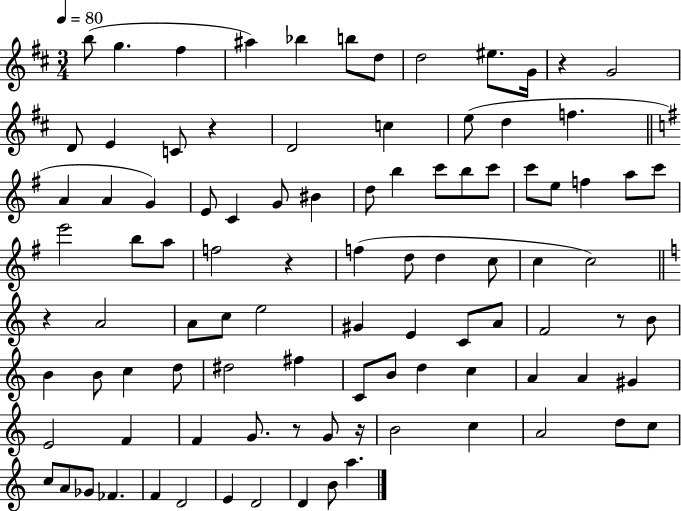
B5/e G5/q. F#5/q A#5/q Bb5/q B5/e D5/e D5/h E#5/e. G4/s R/q G4/h D4/e E4/q C4/e R/q D4/h C5/q E5/e D5/q F5/q. A4/q A4/q G4/q E4/e C4/q G4/e B#4/q D5/e B5/q C6/e B5/e C6/e C6/e E5/e F5/q A5/e C6/e E6/h B5/e A5/e F5/h R/q F5/q D5/e D5/q C5/e C5/q C5/h R/q A4/h A4/e C5/e E5/h G#4/q E4/q C4/e A4/e F4/h R/e B4/e B4/q B4/e C5/q D5/e D#5/h F#5/q C4/e B4/e D5/q C5/q A4/q A4/q G#4/q E4/h F4/q F4/q G4/e. R/e G4/e R/s B4/h C5/q A4/h D5/e C5/e C5/e A4/e Gb4/e Fb4/q. F4/q D4/h E4/q D4/h D4/q B4/e A5/q.